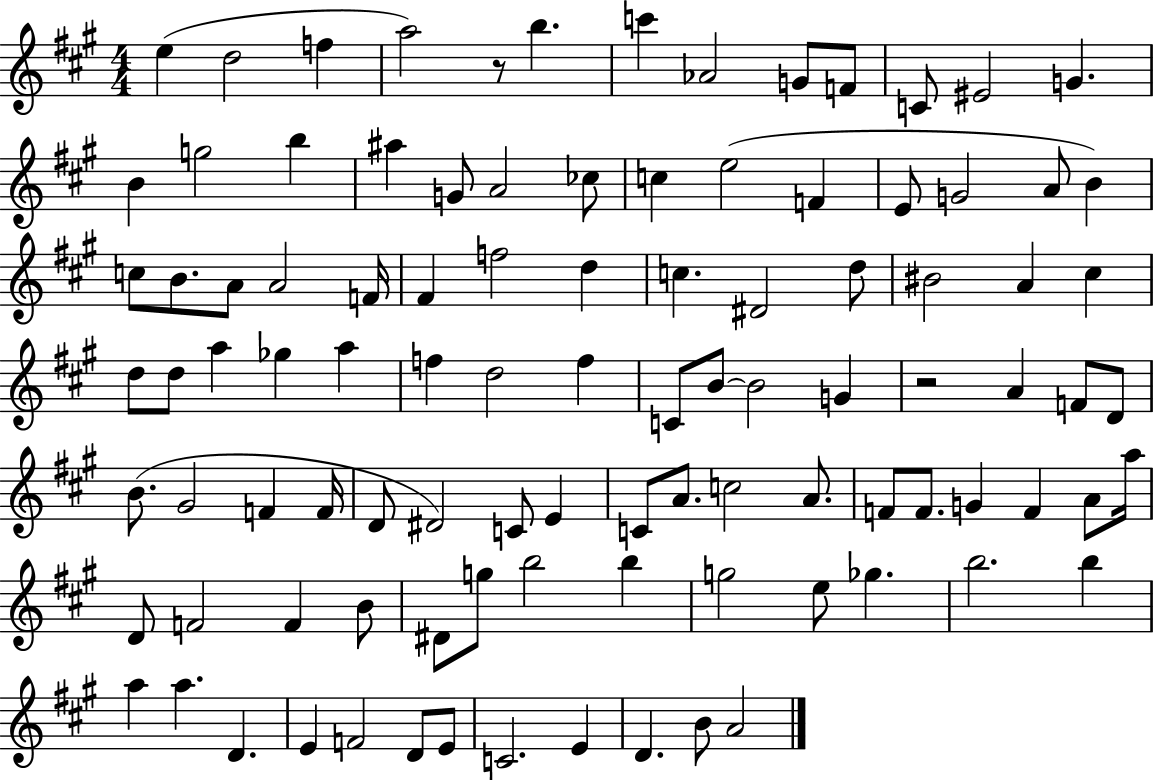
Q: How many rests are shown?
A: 2